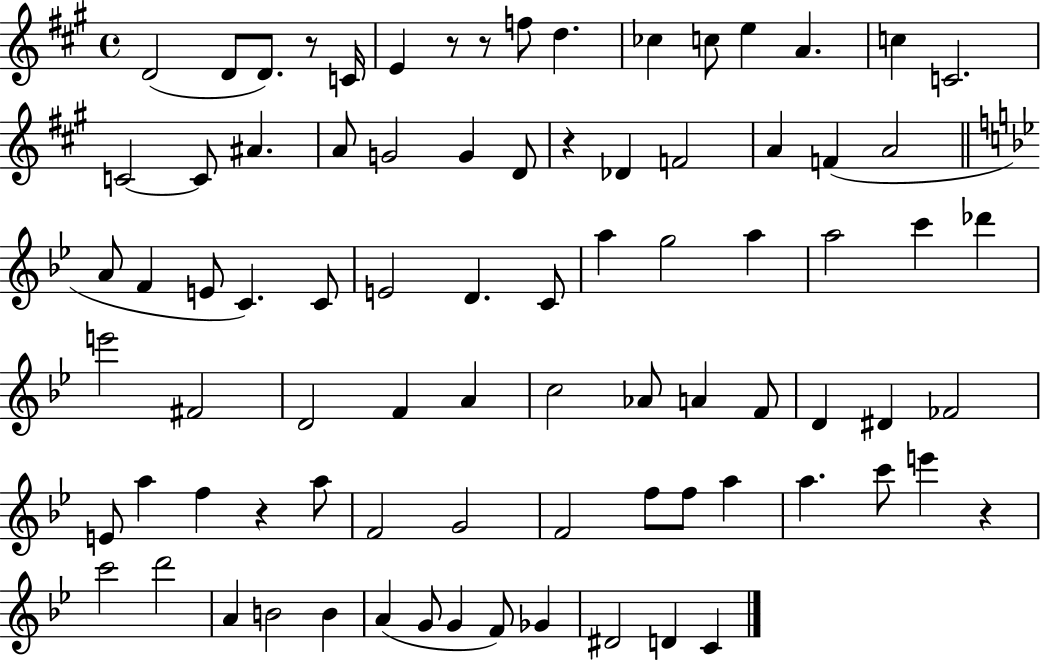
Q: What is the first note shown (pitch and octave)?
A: D4